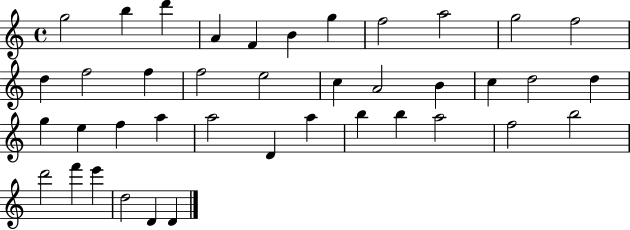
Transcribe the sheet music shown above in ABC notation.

X:1
T:
M:C
L:1/8
K:C
g4 b2 d'2 | A2 F2 B2 g2 | f4 a4 | g4 f4 |
d2 f4 f2 | f4 e4 | c2 A4 B2 | c2 d4 d2 |
g2 e2 f2 a2 | a4 D2 a2 | b2 b2 a4 | f4 b4 |
d'4 f'2 e'2 | d4 D2 D2 |]